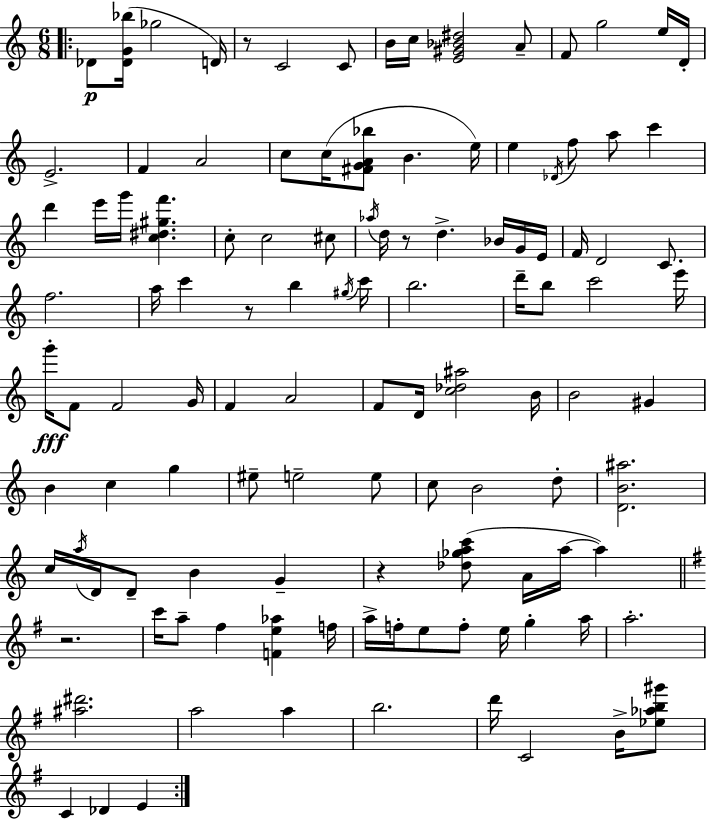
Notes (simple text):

Db4/e [Db4,G4,Bb5]/s Gb5/h D4/s R/e C4/h C4/e B4/s C5/s [E4,G#4,Bb4,D#5]/h A4/e F4/e G5/h E5/s D4/s E4/h. F4/q A4/h C5/e C5/s [F#4,G4,A4,Bb5]/e B4/q. E5/s E5/q {Db4/s} F5/e A5/e C6/q D6/q E6/s G6/s [C5,D#5,G#5,F6]/q. C5/e C5/h C#5/e {Ab5/s} D5/s R/e D5/q. Bb4/s G4/s E4/s F4/s D4/h C4/e. F5/h. A5/s C6/q R/e B5/q {G#5/s} C6/s B5/h. D6/s B5/e C6/h E6/s G6/s F4/e F4/h G4/s F4/q A4/h F4/e D4/s [C5,Db5,A#5]/h B4/s B4/h G#4/q B4/q C5/q G5/q E#5/e E5/h E5/e C5/e B4/h D5/e [D4,B4,A#5]/h. C5/s {A5/s} D4/s D4/e B4/q G4/q R/q [Db5,Gb5,A5,C6]/e A4/s A5/s A5/q R/h. C6/s A5/e F#5/q [F4,E5,Ab5]/q F5/s A5/s F5/s E5/e F5/e E5/s G5/q A5/s A5/h. [A#5,D#6]/h. A5/h A5/q B5/h. D6/s C4/h B4/s [Eb5,Ab5,B5,G#6]/e C4/q Db4/q E4/q